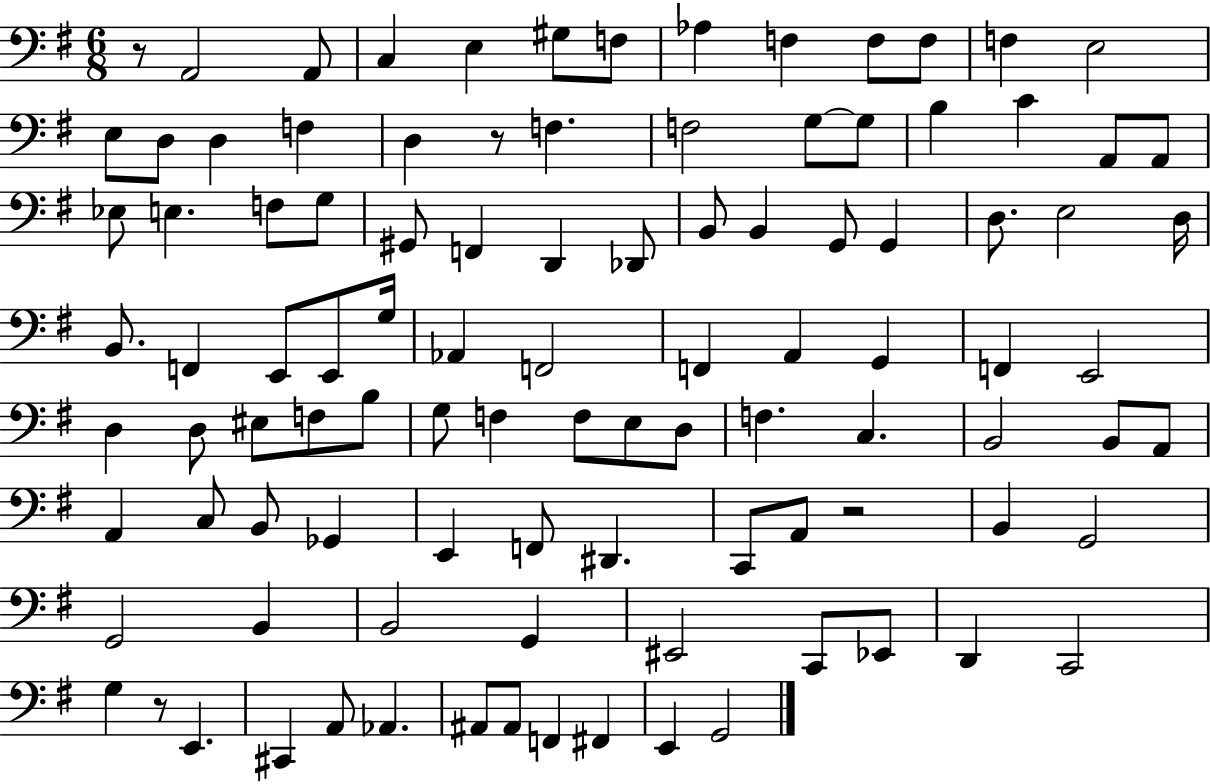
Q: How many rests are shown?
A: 4